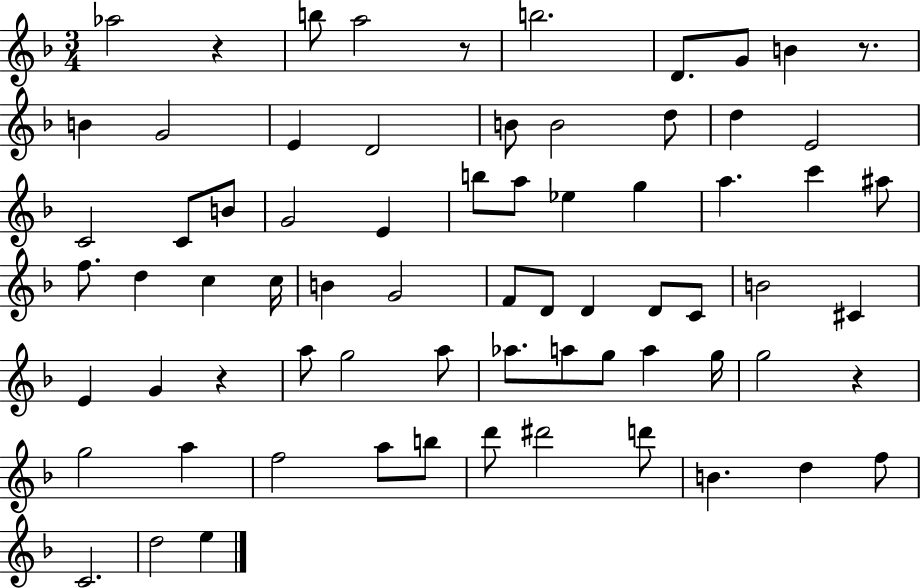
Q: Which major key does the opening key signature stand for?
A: F major